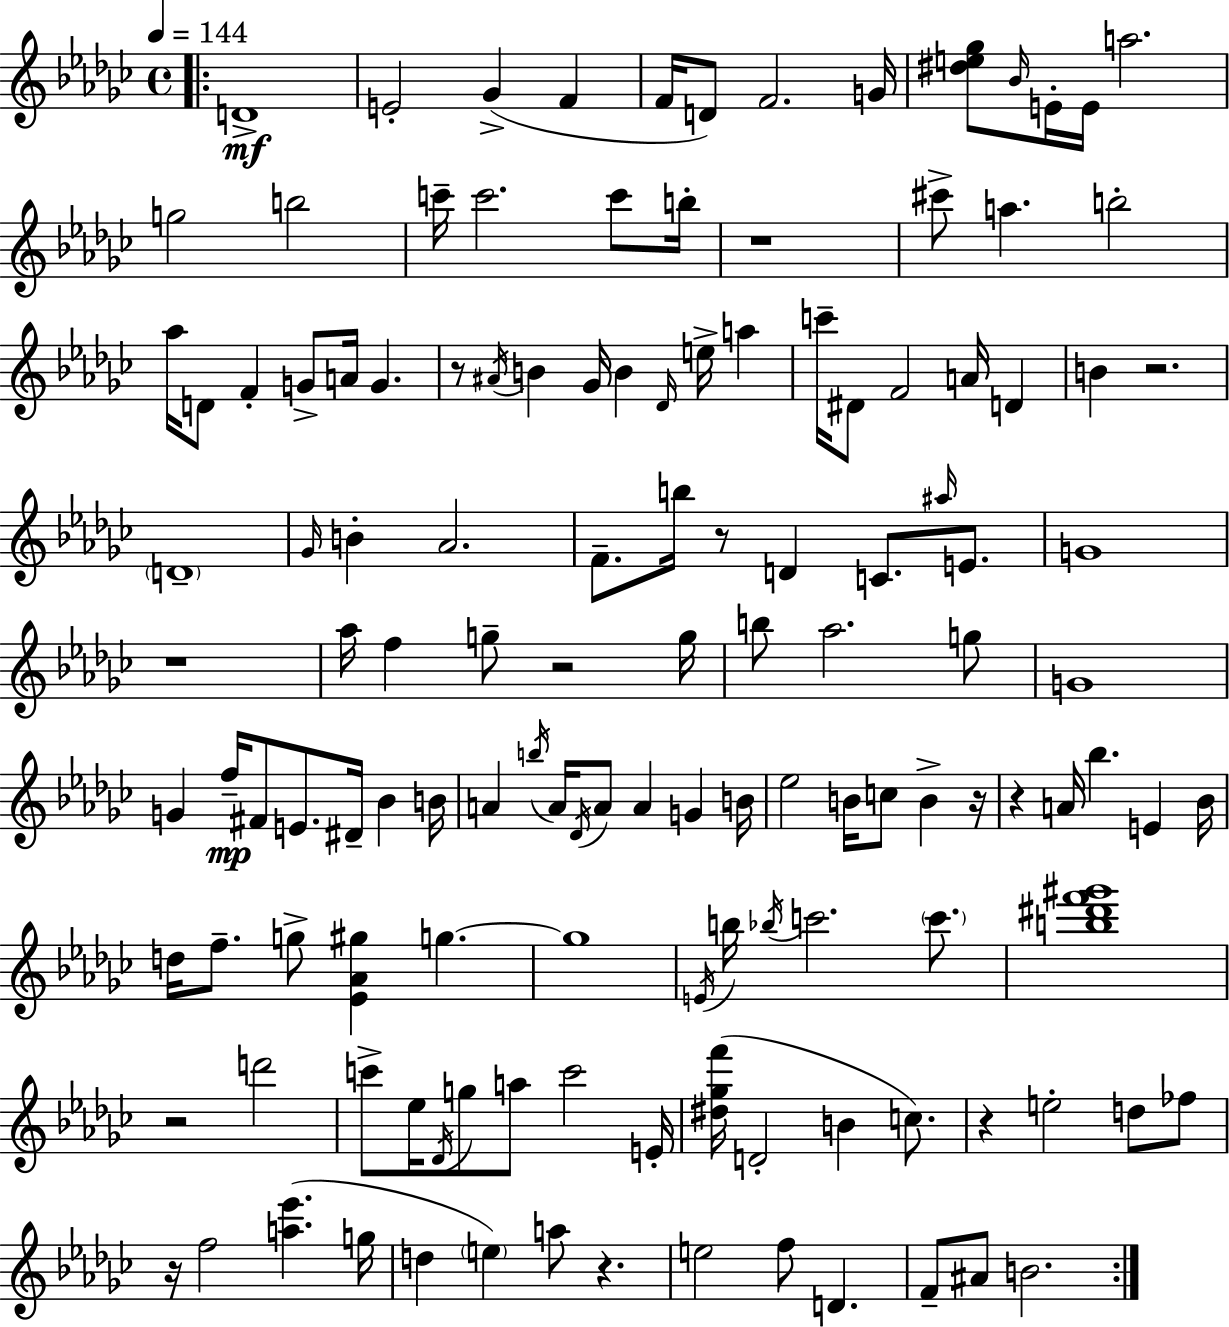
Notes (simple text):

D4/w E4/h Gb4/q F4/q F4/s D4/e F4/h. G4/s [D#5,E5,Gb5]/e {Bb4/s} E4/s E4/s A5/h. G5/h B5/h C6/s C6/h. C6/e B5/s R/w C#6/e A5/q. B5/h Ab5/s D4/e F4/q G4/e A4/s G4/q. R/e {A#4/s} B4/q Gb4/s B4/q {Db4/s} E5/s A5/q C6/s D#4/e F4/h A4/s D4/q B4/q R/h. D4/w {Gb4/s} B4/q Ab4/h. F4/e. B5/s R/e D4/q C4/e. {A#5/s} E4/e. G4/w R/w Ab5/s F5/q G5/e R/h G5/s B5/e Ab5/h. G5/e G4/w G4/q F5/s F#4/e E4/e. D#4/s Bb4/q B4/s A4/q {B5/s} A4/s {Db4/s} A4/e A4/q G4/q B4/s Eb5/h B4/s C5/e B4/q R/s R/q A4/s Bb5/q. E4/q Bb4/s D5/s F5/e. G5/e [Eb4,Ab4,G#5]/q G5/q. G5/w {E4/s} B5/s {Bb5/s} C6/h. C6/e. [B5,D#6,F6,G#6]/w R/h D6/h C6/e Eb5/s {Db4/s} G5/e A5/e C6/h E4/s [D#5,Gb5,F6]/s D4/h B4/q C5/e. R/q E5/h D5/e Fb5/e R/s F5/h [A5,Eb6]/q. G5/s D5/q E5/q A5/e R/q. E5/h F5/e D4/q. F4/e A#4/e B4/h.